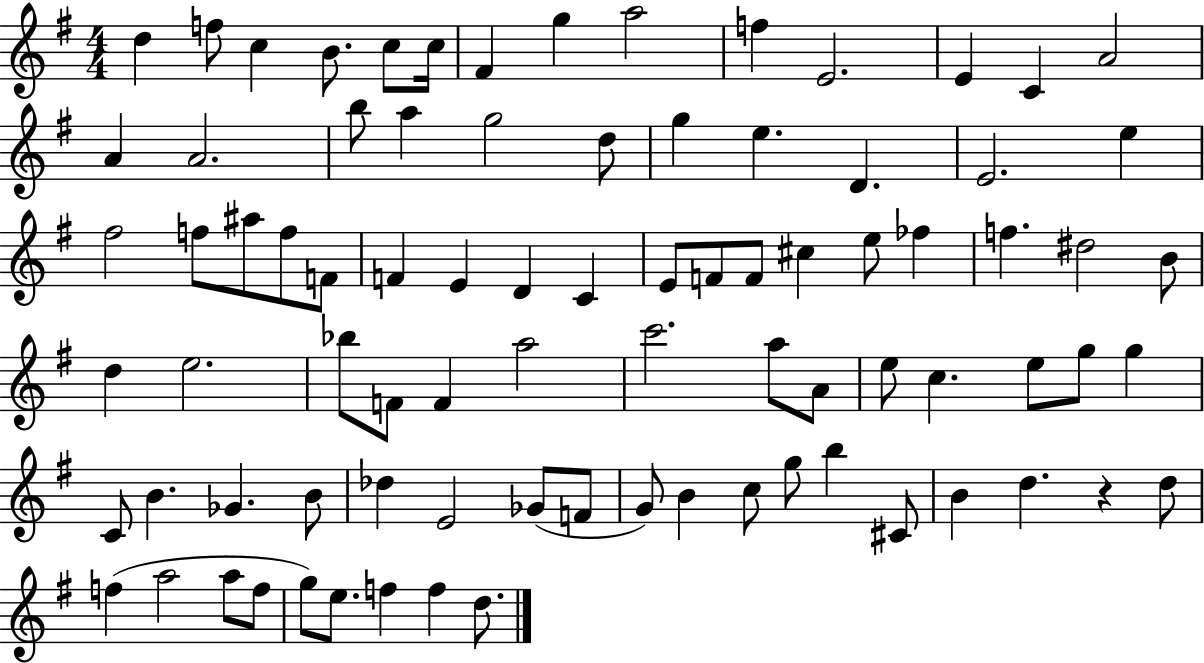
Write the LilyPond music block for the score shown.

{
  \clef treble
  \numericTimeSignature
  \time 4/4
  \key g \major
  d''4 f''8 c''4 b'8. c''8 c''16 | fis'4 g''4 a''2 | f''4 e'2. | e'4 c'4 a'2 | \break a'4 a'2. | b''8 a''4 g''2 d''8 | g''4 e''4. d'4. | e'2. e''4 | \break fis''2 f''8 ais''8 f''8 f'8 | f'4 e'4 d'4 c'4 | e'8 f'8 f'8 cis''4 e''8 fes''4 | f''4. dis''2 b'8 | \break d''4 e''2. | bes''8 f'8 f'4 a''2 | c'''2. a''8 a'8 | e''8 c''4. e''8 g''8 g''4 | \break c'8 b'4. ges'4. b'8 | des''4 e'2 ges'8( f'8 | g'8) b'4 c''8 g''8 b''4 cis'8 | b'4 d''4. r4 d''8 | \break f''4( a''2 a''8 f''8 | g''8) e''8. f''4 f''4 d''8. | \bar "|."
}